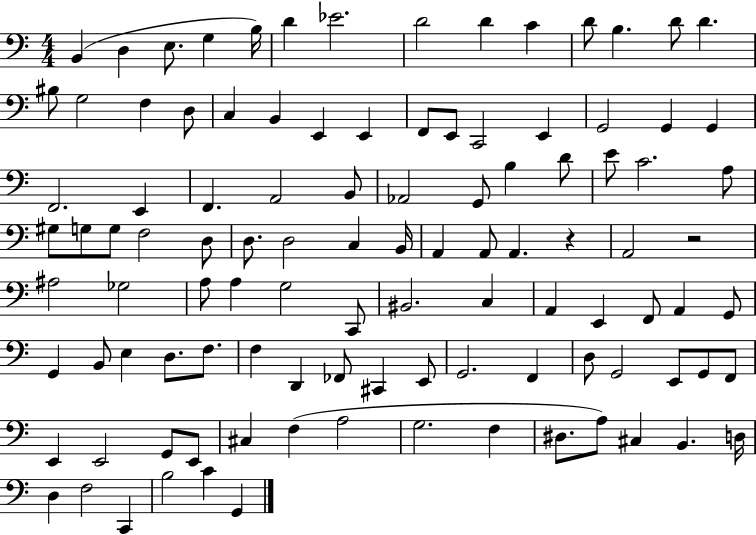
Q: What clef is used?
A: bass